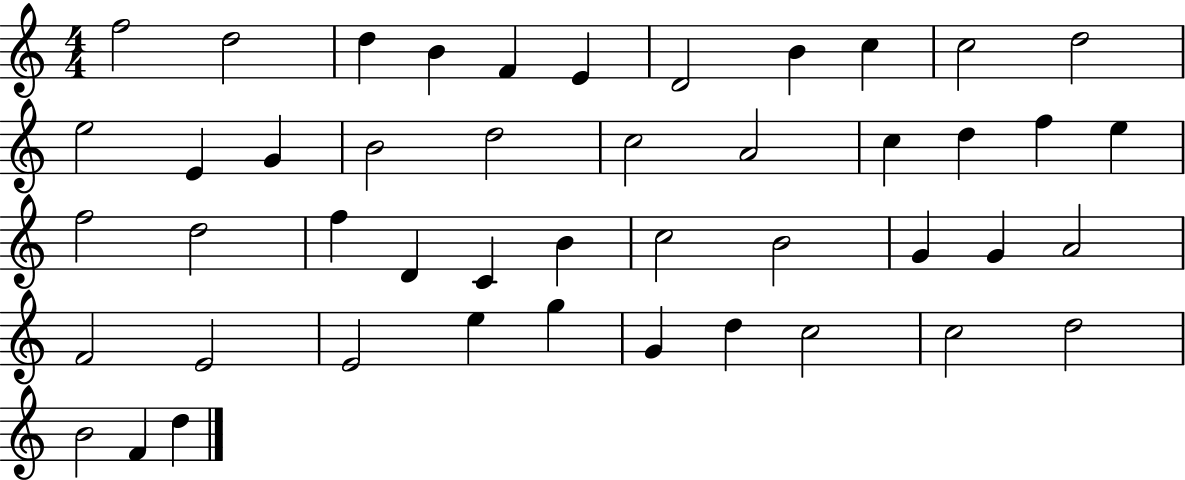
X:1
T:
M:4/4
L:1/8
K:C
f4 d4 | d2 B2 F2 E2 | D4 B2 c2 | c4 d4 |
e4 E2 G2 | B4 d4 | c4 A4 | c2 d2 f2 e2 |
f4 d4 | f2 D2 C2 B2 | c4 B4 | G2 G2 A4 |
F4 E4 | E4 e2 g2 | G2 d2 c4 | c4 d4 |
B4 F2 d2 |]